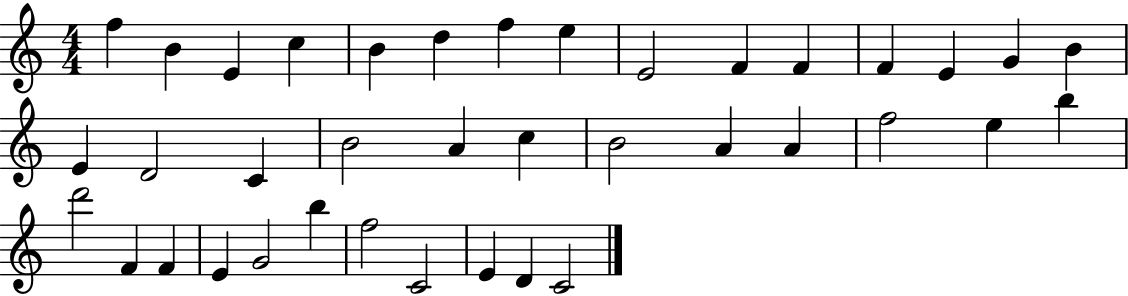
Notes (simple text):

F5/q B4/q E4/q C5/q B4/q D5/q F5/q E5/q E4/h F4/q F4/q F4/q E4/q G4/q B4/q E4/q D4/h C4/q B4/h A4/q C5/q B4/h A4/q A4/q F5/h E5/q B5/q D6/h F4/q F4/q E4/q G4/h B5/q F5/h C4/h E4/q D4/q C4/h